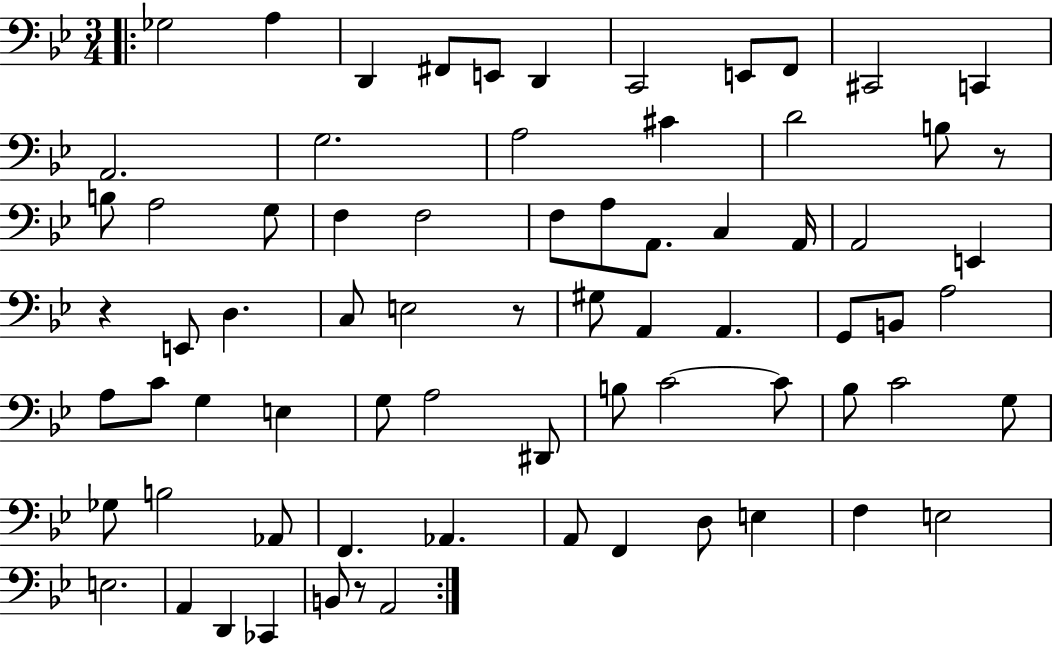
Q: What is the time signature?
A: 3/4